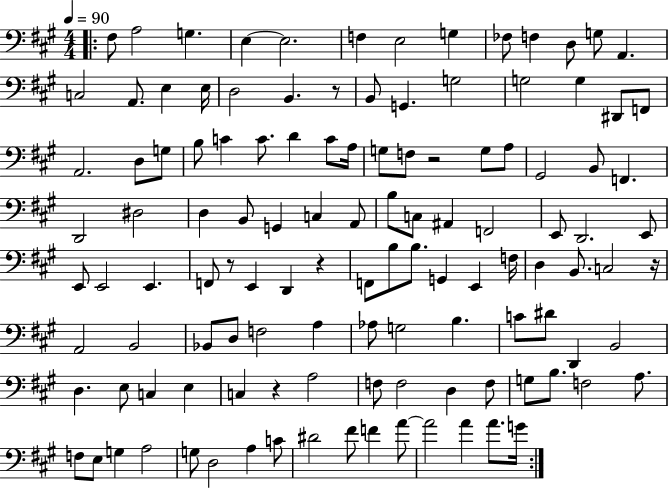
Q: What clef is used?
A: bass